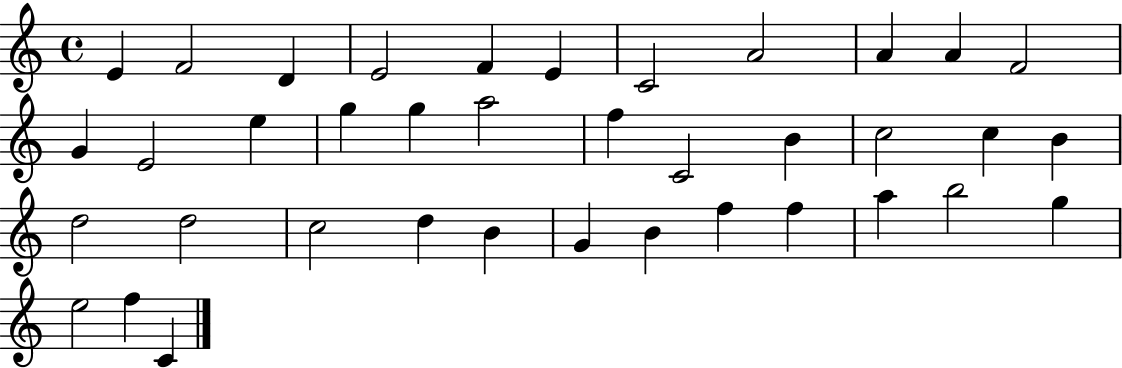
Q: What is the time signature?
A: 4/4